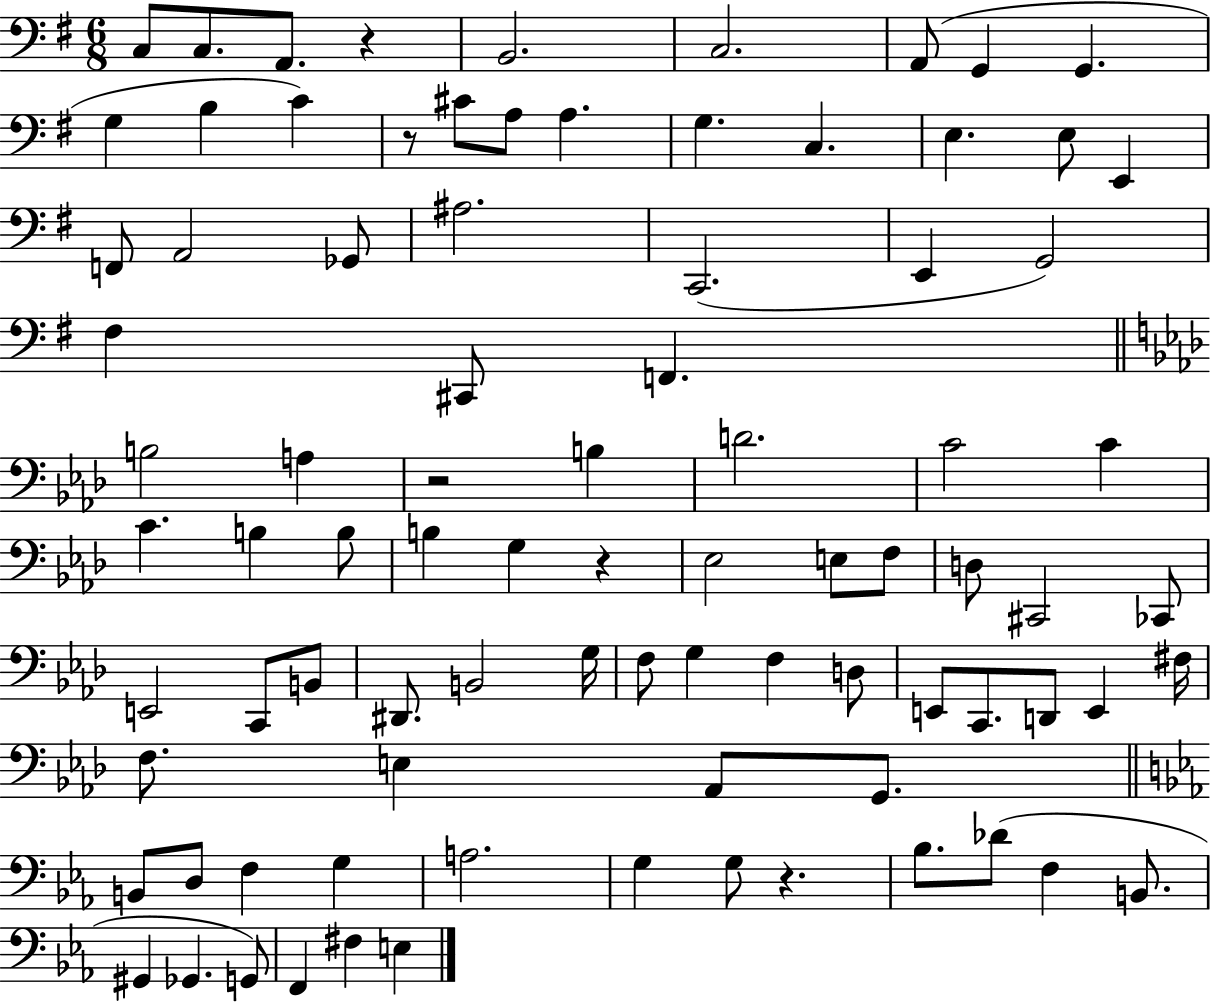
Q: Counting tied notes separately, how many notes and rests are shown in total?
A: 87